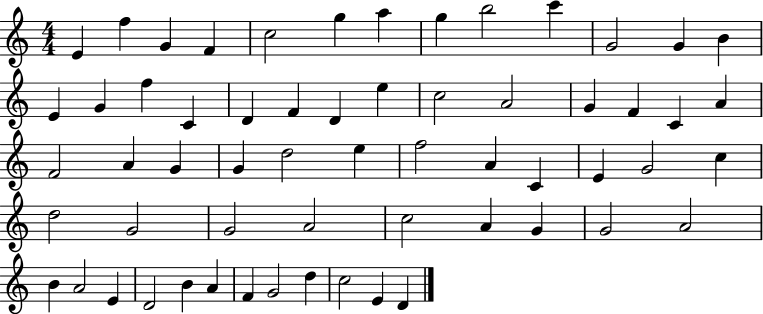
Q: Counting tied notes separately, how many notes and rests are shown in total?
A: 60